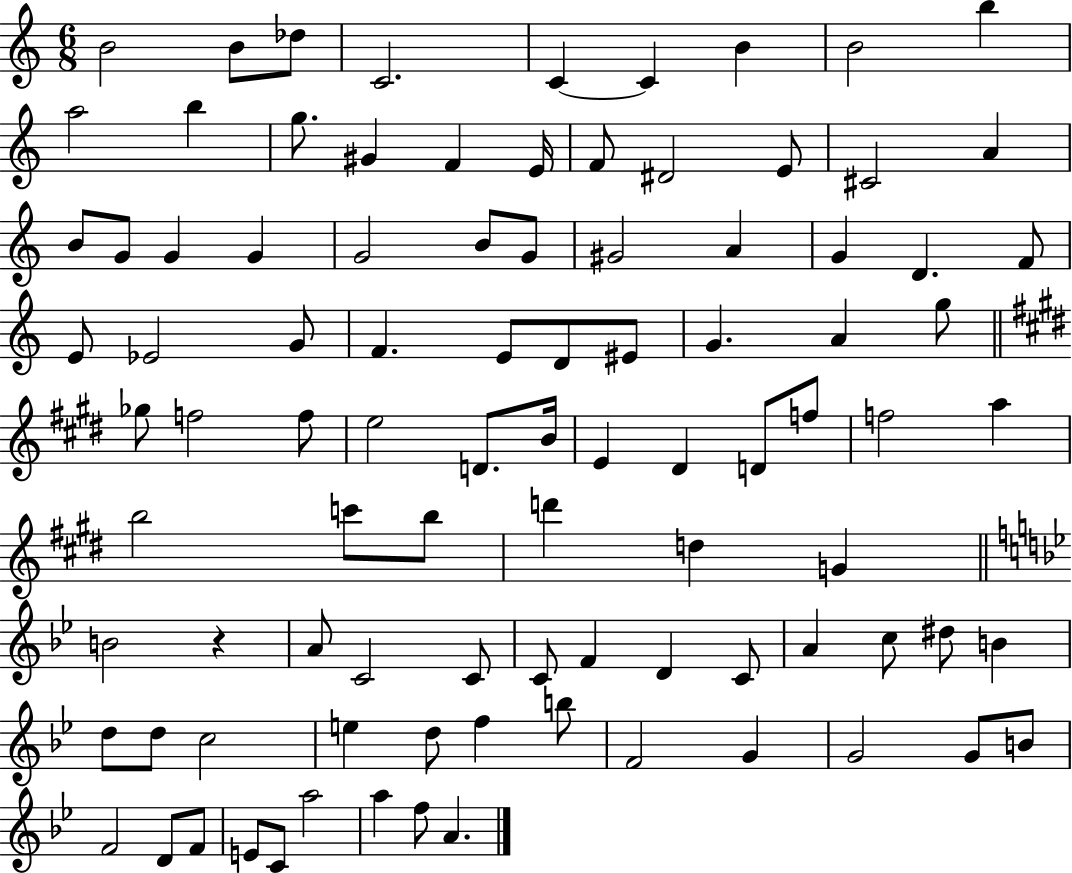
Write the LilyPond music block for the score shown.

{
  \clef treble
  \numericTimeSignature
  \time 6/8
  \key c \major
  b'2 b'8 des''8 | c'2. | c'4~ c'4 b'4 | b'2 b''4 | \break a''2 b''4 | g''8. gis'4 f'4 e'16 | f'8 dis'2 e'8 | cis'2 a'4 | \break b'8 g'8 g'4 g'4 | g'2 b'8 g'8 | gis'2 a'4 | g'4 d'4. f'8 | \break e'8 ees'2 g'8 | f'4. e'8 d'8 eis'8 | g'4. a'4 g''8 | \bar "||" \break \key e \major ges''8 f''2 f''8 | e''2 d'8. b'16 | e'4 dis'4 d'8 f''8 | f''2 a''4 | \break b''2 c'''8 b''8 | d'''4 d''4 g'4 | \bar "||" \break \key bes \major b'2 r4 | a'8 c'2 c'8 | c'8 f'4 d'4 c'8 | a'4 c''8 dis''8 b'4 | \break d''8 d''8 c''2 | e''4 d''8 f''4 b''8 | f'2 g'4 | g'2 g'8 b'8 | \break f'2 d'8 f'8 | e'8 c'8 a''2 | a''4 f''8 a'4. | \bar "|."
}